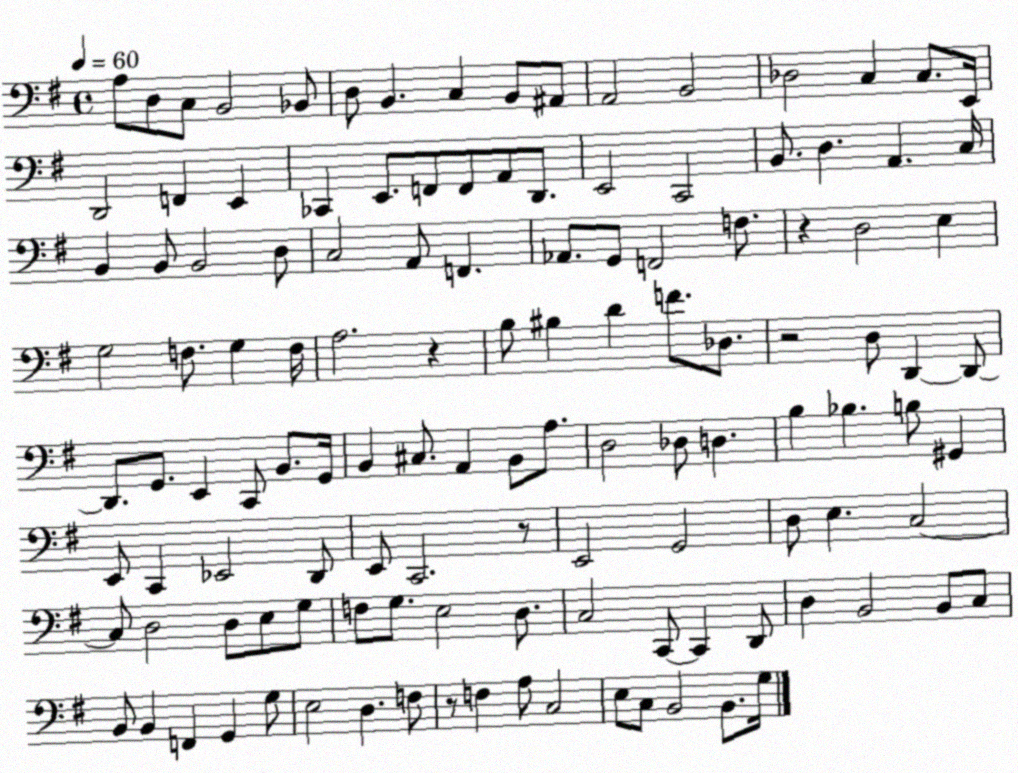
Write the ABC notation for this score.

X:1
T:
M:C
L:1/8
Q:1/4=60
K:G clef=bass
A, D, C, B,,4 _B,, | D, B,,3 C,2 B,, ^A,, | A,,4 B,,4 | _D,4 C,2 C,3/2 E,,/2 |
D,,4 =F,,2 E,,2 | _C,,2 E,,3/2 =F,, =F,, A,, D,,3/2 | E,,4 C,,4 | B,,3/2 D,3 A,,3 C,/2 |
B,,2 B,, B,,4 D, | C,4 A,, =F,,3 | _A,,3/2 G,, =F,,4 =F,3/2 | z2 D,4 E,2 |
G,4 =F,3/2 G,2 =F,/2 | A,6 z2 | B, ^B,2 D2 =F3/2 _D,3/2 | z4 D, D,,2- D,,- |
D,,3/2 G,,3/2 E,,2 C,, B,,3/2 G,,/2 | B,,2 ^C,3/2 A,,2 B,, A,3/2 | D,4 _D, =D,3 | B,2 _B,3 =B, ^G,,2 |
E,, C,,2 _E,,4 D,, | E,, C,,6 z | E,,4 G,,4 | D, E,3 C,4- |
C, D,4 D, E, G, | =F, G,3/2 E,4 D,3/2 | C,4 C,,- C,,2 D,, | D,2 B,,4 B,, C, |
B,, B,,2 =F,,2 G,,2 G, | E,4 D,3 =F, | z =F,2 A, C,4 | E, C, B,,4 B,,3/2 G,/2 |]